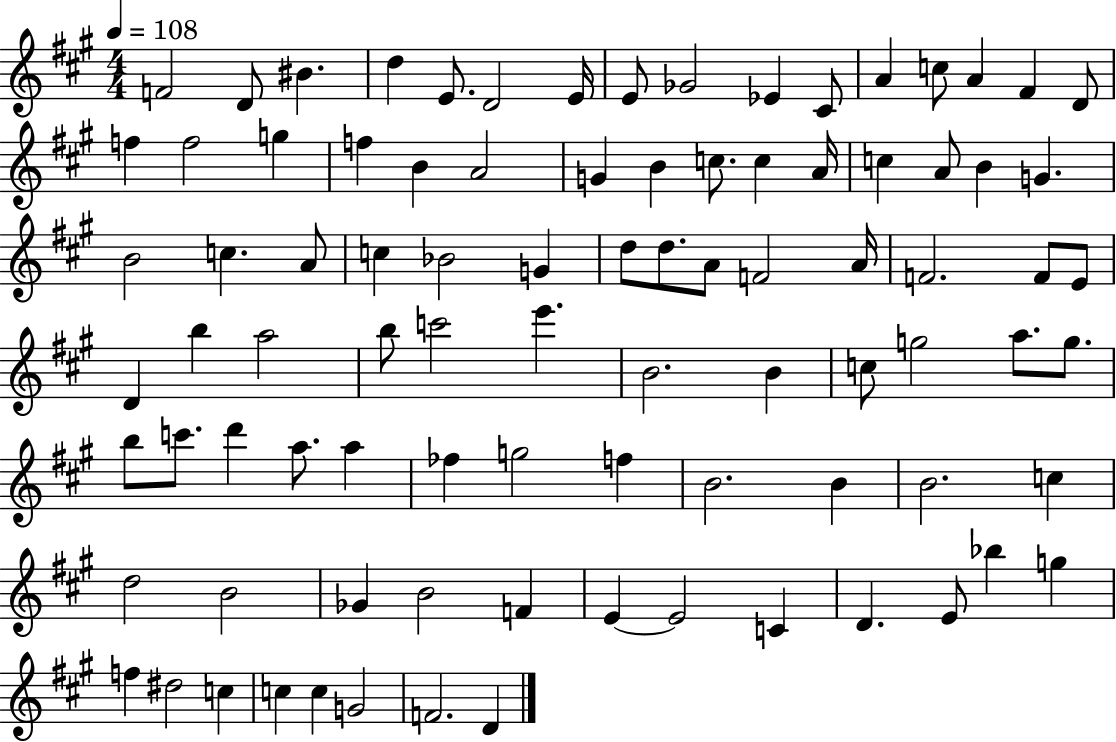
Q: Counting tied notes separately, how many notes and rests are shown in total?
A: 89